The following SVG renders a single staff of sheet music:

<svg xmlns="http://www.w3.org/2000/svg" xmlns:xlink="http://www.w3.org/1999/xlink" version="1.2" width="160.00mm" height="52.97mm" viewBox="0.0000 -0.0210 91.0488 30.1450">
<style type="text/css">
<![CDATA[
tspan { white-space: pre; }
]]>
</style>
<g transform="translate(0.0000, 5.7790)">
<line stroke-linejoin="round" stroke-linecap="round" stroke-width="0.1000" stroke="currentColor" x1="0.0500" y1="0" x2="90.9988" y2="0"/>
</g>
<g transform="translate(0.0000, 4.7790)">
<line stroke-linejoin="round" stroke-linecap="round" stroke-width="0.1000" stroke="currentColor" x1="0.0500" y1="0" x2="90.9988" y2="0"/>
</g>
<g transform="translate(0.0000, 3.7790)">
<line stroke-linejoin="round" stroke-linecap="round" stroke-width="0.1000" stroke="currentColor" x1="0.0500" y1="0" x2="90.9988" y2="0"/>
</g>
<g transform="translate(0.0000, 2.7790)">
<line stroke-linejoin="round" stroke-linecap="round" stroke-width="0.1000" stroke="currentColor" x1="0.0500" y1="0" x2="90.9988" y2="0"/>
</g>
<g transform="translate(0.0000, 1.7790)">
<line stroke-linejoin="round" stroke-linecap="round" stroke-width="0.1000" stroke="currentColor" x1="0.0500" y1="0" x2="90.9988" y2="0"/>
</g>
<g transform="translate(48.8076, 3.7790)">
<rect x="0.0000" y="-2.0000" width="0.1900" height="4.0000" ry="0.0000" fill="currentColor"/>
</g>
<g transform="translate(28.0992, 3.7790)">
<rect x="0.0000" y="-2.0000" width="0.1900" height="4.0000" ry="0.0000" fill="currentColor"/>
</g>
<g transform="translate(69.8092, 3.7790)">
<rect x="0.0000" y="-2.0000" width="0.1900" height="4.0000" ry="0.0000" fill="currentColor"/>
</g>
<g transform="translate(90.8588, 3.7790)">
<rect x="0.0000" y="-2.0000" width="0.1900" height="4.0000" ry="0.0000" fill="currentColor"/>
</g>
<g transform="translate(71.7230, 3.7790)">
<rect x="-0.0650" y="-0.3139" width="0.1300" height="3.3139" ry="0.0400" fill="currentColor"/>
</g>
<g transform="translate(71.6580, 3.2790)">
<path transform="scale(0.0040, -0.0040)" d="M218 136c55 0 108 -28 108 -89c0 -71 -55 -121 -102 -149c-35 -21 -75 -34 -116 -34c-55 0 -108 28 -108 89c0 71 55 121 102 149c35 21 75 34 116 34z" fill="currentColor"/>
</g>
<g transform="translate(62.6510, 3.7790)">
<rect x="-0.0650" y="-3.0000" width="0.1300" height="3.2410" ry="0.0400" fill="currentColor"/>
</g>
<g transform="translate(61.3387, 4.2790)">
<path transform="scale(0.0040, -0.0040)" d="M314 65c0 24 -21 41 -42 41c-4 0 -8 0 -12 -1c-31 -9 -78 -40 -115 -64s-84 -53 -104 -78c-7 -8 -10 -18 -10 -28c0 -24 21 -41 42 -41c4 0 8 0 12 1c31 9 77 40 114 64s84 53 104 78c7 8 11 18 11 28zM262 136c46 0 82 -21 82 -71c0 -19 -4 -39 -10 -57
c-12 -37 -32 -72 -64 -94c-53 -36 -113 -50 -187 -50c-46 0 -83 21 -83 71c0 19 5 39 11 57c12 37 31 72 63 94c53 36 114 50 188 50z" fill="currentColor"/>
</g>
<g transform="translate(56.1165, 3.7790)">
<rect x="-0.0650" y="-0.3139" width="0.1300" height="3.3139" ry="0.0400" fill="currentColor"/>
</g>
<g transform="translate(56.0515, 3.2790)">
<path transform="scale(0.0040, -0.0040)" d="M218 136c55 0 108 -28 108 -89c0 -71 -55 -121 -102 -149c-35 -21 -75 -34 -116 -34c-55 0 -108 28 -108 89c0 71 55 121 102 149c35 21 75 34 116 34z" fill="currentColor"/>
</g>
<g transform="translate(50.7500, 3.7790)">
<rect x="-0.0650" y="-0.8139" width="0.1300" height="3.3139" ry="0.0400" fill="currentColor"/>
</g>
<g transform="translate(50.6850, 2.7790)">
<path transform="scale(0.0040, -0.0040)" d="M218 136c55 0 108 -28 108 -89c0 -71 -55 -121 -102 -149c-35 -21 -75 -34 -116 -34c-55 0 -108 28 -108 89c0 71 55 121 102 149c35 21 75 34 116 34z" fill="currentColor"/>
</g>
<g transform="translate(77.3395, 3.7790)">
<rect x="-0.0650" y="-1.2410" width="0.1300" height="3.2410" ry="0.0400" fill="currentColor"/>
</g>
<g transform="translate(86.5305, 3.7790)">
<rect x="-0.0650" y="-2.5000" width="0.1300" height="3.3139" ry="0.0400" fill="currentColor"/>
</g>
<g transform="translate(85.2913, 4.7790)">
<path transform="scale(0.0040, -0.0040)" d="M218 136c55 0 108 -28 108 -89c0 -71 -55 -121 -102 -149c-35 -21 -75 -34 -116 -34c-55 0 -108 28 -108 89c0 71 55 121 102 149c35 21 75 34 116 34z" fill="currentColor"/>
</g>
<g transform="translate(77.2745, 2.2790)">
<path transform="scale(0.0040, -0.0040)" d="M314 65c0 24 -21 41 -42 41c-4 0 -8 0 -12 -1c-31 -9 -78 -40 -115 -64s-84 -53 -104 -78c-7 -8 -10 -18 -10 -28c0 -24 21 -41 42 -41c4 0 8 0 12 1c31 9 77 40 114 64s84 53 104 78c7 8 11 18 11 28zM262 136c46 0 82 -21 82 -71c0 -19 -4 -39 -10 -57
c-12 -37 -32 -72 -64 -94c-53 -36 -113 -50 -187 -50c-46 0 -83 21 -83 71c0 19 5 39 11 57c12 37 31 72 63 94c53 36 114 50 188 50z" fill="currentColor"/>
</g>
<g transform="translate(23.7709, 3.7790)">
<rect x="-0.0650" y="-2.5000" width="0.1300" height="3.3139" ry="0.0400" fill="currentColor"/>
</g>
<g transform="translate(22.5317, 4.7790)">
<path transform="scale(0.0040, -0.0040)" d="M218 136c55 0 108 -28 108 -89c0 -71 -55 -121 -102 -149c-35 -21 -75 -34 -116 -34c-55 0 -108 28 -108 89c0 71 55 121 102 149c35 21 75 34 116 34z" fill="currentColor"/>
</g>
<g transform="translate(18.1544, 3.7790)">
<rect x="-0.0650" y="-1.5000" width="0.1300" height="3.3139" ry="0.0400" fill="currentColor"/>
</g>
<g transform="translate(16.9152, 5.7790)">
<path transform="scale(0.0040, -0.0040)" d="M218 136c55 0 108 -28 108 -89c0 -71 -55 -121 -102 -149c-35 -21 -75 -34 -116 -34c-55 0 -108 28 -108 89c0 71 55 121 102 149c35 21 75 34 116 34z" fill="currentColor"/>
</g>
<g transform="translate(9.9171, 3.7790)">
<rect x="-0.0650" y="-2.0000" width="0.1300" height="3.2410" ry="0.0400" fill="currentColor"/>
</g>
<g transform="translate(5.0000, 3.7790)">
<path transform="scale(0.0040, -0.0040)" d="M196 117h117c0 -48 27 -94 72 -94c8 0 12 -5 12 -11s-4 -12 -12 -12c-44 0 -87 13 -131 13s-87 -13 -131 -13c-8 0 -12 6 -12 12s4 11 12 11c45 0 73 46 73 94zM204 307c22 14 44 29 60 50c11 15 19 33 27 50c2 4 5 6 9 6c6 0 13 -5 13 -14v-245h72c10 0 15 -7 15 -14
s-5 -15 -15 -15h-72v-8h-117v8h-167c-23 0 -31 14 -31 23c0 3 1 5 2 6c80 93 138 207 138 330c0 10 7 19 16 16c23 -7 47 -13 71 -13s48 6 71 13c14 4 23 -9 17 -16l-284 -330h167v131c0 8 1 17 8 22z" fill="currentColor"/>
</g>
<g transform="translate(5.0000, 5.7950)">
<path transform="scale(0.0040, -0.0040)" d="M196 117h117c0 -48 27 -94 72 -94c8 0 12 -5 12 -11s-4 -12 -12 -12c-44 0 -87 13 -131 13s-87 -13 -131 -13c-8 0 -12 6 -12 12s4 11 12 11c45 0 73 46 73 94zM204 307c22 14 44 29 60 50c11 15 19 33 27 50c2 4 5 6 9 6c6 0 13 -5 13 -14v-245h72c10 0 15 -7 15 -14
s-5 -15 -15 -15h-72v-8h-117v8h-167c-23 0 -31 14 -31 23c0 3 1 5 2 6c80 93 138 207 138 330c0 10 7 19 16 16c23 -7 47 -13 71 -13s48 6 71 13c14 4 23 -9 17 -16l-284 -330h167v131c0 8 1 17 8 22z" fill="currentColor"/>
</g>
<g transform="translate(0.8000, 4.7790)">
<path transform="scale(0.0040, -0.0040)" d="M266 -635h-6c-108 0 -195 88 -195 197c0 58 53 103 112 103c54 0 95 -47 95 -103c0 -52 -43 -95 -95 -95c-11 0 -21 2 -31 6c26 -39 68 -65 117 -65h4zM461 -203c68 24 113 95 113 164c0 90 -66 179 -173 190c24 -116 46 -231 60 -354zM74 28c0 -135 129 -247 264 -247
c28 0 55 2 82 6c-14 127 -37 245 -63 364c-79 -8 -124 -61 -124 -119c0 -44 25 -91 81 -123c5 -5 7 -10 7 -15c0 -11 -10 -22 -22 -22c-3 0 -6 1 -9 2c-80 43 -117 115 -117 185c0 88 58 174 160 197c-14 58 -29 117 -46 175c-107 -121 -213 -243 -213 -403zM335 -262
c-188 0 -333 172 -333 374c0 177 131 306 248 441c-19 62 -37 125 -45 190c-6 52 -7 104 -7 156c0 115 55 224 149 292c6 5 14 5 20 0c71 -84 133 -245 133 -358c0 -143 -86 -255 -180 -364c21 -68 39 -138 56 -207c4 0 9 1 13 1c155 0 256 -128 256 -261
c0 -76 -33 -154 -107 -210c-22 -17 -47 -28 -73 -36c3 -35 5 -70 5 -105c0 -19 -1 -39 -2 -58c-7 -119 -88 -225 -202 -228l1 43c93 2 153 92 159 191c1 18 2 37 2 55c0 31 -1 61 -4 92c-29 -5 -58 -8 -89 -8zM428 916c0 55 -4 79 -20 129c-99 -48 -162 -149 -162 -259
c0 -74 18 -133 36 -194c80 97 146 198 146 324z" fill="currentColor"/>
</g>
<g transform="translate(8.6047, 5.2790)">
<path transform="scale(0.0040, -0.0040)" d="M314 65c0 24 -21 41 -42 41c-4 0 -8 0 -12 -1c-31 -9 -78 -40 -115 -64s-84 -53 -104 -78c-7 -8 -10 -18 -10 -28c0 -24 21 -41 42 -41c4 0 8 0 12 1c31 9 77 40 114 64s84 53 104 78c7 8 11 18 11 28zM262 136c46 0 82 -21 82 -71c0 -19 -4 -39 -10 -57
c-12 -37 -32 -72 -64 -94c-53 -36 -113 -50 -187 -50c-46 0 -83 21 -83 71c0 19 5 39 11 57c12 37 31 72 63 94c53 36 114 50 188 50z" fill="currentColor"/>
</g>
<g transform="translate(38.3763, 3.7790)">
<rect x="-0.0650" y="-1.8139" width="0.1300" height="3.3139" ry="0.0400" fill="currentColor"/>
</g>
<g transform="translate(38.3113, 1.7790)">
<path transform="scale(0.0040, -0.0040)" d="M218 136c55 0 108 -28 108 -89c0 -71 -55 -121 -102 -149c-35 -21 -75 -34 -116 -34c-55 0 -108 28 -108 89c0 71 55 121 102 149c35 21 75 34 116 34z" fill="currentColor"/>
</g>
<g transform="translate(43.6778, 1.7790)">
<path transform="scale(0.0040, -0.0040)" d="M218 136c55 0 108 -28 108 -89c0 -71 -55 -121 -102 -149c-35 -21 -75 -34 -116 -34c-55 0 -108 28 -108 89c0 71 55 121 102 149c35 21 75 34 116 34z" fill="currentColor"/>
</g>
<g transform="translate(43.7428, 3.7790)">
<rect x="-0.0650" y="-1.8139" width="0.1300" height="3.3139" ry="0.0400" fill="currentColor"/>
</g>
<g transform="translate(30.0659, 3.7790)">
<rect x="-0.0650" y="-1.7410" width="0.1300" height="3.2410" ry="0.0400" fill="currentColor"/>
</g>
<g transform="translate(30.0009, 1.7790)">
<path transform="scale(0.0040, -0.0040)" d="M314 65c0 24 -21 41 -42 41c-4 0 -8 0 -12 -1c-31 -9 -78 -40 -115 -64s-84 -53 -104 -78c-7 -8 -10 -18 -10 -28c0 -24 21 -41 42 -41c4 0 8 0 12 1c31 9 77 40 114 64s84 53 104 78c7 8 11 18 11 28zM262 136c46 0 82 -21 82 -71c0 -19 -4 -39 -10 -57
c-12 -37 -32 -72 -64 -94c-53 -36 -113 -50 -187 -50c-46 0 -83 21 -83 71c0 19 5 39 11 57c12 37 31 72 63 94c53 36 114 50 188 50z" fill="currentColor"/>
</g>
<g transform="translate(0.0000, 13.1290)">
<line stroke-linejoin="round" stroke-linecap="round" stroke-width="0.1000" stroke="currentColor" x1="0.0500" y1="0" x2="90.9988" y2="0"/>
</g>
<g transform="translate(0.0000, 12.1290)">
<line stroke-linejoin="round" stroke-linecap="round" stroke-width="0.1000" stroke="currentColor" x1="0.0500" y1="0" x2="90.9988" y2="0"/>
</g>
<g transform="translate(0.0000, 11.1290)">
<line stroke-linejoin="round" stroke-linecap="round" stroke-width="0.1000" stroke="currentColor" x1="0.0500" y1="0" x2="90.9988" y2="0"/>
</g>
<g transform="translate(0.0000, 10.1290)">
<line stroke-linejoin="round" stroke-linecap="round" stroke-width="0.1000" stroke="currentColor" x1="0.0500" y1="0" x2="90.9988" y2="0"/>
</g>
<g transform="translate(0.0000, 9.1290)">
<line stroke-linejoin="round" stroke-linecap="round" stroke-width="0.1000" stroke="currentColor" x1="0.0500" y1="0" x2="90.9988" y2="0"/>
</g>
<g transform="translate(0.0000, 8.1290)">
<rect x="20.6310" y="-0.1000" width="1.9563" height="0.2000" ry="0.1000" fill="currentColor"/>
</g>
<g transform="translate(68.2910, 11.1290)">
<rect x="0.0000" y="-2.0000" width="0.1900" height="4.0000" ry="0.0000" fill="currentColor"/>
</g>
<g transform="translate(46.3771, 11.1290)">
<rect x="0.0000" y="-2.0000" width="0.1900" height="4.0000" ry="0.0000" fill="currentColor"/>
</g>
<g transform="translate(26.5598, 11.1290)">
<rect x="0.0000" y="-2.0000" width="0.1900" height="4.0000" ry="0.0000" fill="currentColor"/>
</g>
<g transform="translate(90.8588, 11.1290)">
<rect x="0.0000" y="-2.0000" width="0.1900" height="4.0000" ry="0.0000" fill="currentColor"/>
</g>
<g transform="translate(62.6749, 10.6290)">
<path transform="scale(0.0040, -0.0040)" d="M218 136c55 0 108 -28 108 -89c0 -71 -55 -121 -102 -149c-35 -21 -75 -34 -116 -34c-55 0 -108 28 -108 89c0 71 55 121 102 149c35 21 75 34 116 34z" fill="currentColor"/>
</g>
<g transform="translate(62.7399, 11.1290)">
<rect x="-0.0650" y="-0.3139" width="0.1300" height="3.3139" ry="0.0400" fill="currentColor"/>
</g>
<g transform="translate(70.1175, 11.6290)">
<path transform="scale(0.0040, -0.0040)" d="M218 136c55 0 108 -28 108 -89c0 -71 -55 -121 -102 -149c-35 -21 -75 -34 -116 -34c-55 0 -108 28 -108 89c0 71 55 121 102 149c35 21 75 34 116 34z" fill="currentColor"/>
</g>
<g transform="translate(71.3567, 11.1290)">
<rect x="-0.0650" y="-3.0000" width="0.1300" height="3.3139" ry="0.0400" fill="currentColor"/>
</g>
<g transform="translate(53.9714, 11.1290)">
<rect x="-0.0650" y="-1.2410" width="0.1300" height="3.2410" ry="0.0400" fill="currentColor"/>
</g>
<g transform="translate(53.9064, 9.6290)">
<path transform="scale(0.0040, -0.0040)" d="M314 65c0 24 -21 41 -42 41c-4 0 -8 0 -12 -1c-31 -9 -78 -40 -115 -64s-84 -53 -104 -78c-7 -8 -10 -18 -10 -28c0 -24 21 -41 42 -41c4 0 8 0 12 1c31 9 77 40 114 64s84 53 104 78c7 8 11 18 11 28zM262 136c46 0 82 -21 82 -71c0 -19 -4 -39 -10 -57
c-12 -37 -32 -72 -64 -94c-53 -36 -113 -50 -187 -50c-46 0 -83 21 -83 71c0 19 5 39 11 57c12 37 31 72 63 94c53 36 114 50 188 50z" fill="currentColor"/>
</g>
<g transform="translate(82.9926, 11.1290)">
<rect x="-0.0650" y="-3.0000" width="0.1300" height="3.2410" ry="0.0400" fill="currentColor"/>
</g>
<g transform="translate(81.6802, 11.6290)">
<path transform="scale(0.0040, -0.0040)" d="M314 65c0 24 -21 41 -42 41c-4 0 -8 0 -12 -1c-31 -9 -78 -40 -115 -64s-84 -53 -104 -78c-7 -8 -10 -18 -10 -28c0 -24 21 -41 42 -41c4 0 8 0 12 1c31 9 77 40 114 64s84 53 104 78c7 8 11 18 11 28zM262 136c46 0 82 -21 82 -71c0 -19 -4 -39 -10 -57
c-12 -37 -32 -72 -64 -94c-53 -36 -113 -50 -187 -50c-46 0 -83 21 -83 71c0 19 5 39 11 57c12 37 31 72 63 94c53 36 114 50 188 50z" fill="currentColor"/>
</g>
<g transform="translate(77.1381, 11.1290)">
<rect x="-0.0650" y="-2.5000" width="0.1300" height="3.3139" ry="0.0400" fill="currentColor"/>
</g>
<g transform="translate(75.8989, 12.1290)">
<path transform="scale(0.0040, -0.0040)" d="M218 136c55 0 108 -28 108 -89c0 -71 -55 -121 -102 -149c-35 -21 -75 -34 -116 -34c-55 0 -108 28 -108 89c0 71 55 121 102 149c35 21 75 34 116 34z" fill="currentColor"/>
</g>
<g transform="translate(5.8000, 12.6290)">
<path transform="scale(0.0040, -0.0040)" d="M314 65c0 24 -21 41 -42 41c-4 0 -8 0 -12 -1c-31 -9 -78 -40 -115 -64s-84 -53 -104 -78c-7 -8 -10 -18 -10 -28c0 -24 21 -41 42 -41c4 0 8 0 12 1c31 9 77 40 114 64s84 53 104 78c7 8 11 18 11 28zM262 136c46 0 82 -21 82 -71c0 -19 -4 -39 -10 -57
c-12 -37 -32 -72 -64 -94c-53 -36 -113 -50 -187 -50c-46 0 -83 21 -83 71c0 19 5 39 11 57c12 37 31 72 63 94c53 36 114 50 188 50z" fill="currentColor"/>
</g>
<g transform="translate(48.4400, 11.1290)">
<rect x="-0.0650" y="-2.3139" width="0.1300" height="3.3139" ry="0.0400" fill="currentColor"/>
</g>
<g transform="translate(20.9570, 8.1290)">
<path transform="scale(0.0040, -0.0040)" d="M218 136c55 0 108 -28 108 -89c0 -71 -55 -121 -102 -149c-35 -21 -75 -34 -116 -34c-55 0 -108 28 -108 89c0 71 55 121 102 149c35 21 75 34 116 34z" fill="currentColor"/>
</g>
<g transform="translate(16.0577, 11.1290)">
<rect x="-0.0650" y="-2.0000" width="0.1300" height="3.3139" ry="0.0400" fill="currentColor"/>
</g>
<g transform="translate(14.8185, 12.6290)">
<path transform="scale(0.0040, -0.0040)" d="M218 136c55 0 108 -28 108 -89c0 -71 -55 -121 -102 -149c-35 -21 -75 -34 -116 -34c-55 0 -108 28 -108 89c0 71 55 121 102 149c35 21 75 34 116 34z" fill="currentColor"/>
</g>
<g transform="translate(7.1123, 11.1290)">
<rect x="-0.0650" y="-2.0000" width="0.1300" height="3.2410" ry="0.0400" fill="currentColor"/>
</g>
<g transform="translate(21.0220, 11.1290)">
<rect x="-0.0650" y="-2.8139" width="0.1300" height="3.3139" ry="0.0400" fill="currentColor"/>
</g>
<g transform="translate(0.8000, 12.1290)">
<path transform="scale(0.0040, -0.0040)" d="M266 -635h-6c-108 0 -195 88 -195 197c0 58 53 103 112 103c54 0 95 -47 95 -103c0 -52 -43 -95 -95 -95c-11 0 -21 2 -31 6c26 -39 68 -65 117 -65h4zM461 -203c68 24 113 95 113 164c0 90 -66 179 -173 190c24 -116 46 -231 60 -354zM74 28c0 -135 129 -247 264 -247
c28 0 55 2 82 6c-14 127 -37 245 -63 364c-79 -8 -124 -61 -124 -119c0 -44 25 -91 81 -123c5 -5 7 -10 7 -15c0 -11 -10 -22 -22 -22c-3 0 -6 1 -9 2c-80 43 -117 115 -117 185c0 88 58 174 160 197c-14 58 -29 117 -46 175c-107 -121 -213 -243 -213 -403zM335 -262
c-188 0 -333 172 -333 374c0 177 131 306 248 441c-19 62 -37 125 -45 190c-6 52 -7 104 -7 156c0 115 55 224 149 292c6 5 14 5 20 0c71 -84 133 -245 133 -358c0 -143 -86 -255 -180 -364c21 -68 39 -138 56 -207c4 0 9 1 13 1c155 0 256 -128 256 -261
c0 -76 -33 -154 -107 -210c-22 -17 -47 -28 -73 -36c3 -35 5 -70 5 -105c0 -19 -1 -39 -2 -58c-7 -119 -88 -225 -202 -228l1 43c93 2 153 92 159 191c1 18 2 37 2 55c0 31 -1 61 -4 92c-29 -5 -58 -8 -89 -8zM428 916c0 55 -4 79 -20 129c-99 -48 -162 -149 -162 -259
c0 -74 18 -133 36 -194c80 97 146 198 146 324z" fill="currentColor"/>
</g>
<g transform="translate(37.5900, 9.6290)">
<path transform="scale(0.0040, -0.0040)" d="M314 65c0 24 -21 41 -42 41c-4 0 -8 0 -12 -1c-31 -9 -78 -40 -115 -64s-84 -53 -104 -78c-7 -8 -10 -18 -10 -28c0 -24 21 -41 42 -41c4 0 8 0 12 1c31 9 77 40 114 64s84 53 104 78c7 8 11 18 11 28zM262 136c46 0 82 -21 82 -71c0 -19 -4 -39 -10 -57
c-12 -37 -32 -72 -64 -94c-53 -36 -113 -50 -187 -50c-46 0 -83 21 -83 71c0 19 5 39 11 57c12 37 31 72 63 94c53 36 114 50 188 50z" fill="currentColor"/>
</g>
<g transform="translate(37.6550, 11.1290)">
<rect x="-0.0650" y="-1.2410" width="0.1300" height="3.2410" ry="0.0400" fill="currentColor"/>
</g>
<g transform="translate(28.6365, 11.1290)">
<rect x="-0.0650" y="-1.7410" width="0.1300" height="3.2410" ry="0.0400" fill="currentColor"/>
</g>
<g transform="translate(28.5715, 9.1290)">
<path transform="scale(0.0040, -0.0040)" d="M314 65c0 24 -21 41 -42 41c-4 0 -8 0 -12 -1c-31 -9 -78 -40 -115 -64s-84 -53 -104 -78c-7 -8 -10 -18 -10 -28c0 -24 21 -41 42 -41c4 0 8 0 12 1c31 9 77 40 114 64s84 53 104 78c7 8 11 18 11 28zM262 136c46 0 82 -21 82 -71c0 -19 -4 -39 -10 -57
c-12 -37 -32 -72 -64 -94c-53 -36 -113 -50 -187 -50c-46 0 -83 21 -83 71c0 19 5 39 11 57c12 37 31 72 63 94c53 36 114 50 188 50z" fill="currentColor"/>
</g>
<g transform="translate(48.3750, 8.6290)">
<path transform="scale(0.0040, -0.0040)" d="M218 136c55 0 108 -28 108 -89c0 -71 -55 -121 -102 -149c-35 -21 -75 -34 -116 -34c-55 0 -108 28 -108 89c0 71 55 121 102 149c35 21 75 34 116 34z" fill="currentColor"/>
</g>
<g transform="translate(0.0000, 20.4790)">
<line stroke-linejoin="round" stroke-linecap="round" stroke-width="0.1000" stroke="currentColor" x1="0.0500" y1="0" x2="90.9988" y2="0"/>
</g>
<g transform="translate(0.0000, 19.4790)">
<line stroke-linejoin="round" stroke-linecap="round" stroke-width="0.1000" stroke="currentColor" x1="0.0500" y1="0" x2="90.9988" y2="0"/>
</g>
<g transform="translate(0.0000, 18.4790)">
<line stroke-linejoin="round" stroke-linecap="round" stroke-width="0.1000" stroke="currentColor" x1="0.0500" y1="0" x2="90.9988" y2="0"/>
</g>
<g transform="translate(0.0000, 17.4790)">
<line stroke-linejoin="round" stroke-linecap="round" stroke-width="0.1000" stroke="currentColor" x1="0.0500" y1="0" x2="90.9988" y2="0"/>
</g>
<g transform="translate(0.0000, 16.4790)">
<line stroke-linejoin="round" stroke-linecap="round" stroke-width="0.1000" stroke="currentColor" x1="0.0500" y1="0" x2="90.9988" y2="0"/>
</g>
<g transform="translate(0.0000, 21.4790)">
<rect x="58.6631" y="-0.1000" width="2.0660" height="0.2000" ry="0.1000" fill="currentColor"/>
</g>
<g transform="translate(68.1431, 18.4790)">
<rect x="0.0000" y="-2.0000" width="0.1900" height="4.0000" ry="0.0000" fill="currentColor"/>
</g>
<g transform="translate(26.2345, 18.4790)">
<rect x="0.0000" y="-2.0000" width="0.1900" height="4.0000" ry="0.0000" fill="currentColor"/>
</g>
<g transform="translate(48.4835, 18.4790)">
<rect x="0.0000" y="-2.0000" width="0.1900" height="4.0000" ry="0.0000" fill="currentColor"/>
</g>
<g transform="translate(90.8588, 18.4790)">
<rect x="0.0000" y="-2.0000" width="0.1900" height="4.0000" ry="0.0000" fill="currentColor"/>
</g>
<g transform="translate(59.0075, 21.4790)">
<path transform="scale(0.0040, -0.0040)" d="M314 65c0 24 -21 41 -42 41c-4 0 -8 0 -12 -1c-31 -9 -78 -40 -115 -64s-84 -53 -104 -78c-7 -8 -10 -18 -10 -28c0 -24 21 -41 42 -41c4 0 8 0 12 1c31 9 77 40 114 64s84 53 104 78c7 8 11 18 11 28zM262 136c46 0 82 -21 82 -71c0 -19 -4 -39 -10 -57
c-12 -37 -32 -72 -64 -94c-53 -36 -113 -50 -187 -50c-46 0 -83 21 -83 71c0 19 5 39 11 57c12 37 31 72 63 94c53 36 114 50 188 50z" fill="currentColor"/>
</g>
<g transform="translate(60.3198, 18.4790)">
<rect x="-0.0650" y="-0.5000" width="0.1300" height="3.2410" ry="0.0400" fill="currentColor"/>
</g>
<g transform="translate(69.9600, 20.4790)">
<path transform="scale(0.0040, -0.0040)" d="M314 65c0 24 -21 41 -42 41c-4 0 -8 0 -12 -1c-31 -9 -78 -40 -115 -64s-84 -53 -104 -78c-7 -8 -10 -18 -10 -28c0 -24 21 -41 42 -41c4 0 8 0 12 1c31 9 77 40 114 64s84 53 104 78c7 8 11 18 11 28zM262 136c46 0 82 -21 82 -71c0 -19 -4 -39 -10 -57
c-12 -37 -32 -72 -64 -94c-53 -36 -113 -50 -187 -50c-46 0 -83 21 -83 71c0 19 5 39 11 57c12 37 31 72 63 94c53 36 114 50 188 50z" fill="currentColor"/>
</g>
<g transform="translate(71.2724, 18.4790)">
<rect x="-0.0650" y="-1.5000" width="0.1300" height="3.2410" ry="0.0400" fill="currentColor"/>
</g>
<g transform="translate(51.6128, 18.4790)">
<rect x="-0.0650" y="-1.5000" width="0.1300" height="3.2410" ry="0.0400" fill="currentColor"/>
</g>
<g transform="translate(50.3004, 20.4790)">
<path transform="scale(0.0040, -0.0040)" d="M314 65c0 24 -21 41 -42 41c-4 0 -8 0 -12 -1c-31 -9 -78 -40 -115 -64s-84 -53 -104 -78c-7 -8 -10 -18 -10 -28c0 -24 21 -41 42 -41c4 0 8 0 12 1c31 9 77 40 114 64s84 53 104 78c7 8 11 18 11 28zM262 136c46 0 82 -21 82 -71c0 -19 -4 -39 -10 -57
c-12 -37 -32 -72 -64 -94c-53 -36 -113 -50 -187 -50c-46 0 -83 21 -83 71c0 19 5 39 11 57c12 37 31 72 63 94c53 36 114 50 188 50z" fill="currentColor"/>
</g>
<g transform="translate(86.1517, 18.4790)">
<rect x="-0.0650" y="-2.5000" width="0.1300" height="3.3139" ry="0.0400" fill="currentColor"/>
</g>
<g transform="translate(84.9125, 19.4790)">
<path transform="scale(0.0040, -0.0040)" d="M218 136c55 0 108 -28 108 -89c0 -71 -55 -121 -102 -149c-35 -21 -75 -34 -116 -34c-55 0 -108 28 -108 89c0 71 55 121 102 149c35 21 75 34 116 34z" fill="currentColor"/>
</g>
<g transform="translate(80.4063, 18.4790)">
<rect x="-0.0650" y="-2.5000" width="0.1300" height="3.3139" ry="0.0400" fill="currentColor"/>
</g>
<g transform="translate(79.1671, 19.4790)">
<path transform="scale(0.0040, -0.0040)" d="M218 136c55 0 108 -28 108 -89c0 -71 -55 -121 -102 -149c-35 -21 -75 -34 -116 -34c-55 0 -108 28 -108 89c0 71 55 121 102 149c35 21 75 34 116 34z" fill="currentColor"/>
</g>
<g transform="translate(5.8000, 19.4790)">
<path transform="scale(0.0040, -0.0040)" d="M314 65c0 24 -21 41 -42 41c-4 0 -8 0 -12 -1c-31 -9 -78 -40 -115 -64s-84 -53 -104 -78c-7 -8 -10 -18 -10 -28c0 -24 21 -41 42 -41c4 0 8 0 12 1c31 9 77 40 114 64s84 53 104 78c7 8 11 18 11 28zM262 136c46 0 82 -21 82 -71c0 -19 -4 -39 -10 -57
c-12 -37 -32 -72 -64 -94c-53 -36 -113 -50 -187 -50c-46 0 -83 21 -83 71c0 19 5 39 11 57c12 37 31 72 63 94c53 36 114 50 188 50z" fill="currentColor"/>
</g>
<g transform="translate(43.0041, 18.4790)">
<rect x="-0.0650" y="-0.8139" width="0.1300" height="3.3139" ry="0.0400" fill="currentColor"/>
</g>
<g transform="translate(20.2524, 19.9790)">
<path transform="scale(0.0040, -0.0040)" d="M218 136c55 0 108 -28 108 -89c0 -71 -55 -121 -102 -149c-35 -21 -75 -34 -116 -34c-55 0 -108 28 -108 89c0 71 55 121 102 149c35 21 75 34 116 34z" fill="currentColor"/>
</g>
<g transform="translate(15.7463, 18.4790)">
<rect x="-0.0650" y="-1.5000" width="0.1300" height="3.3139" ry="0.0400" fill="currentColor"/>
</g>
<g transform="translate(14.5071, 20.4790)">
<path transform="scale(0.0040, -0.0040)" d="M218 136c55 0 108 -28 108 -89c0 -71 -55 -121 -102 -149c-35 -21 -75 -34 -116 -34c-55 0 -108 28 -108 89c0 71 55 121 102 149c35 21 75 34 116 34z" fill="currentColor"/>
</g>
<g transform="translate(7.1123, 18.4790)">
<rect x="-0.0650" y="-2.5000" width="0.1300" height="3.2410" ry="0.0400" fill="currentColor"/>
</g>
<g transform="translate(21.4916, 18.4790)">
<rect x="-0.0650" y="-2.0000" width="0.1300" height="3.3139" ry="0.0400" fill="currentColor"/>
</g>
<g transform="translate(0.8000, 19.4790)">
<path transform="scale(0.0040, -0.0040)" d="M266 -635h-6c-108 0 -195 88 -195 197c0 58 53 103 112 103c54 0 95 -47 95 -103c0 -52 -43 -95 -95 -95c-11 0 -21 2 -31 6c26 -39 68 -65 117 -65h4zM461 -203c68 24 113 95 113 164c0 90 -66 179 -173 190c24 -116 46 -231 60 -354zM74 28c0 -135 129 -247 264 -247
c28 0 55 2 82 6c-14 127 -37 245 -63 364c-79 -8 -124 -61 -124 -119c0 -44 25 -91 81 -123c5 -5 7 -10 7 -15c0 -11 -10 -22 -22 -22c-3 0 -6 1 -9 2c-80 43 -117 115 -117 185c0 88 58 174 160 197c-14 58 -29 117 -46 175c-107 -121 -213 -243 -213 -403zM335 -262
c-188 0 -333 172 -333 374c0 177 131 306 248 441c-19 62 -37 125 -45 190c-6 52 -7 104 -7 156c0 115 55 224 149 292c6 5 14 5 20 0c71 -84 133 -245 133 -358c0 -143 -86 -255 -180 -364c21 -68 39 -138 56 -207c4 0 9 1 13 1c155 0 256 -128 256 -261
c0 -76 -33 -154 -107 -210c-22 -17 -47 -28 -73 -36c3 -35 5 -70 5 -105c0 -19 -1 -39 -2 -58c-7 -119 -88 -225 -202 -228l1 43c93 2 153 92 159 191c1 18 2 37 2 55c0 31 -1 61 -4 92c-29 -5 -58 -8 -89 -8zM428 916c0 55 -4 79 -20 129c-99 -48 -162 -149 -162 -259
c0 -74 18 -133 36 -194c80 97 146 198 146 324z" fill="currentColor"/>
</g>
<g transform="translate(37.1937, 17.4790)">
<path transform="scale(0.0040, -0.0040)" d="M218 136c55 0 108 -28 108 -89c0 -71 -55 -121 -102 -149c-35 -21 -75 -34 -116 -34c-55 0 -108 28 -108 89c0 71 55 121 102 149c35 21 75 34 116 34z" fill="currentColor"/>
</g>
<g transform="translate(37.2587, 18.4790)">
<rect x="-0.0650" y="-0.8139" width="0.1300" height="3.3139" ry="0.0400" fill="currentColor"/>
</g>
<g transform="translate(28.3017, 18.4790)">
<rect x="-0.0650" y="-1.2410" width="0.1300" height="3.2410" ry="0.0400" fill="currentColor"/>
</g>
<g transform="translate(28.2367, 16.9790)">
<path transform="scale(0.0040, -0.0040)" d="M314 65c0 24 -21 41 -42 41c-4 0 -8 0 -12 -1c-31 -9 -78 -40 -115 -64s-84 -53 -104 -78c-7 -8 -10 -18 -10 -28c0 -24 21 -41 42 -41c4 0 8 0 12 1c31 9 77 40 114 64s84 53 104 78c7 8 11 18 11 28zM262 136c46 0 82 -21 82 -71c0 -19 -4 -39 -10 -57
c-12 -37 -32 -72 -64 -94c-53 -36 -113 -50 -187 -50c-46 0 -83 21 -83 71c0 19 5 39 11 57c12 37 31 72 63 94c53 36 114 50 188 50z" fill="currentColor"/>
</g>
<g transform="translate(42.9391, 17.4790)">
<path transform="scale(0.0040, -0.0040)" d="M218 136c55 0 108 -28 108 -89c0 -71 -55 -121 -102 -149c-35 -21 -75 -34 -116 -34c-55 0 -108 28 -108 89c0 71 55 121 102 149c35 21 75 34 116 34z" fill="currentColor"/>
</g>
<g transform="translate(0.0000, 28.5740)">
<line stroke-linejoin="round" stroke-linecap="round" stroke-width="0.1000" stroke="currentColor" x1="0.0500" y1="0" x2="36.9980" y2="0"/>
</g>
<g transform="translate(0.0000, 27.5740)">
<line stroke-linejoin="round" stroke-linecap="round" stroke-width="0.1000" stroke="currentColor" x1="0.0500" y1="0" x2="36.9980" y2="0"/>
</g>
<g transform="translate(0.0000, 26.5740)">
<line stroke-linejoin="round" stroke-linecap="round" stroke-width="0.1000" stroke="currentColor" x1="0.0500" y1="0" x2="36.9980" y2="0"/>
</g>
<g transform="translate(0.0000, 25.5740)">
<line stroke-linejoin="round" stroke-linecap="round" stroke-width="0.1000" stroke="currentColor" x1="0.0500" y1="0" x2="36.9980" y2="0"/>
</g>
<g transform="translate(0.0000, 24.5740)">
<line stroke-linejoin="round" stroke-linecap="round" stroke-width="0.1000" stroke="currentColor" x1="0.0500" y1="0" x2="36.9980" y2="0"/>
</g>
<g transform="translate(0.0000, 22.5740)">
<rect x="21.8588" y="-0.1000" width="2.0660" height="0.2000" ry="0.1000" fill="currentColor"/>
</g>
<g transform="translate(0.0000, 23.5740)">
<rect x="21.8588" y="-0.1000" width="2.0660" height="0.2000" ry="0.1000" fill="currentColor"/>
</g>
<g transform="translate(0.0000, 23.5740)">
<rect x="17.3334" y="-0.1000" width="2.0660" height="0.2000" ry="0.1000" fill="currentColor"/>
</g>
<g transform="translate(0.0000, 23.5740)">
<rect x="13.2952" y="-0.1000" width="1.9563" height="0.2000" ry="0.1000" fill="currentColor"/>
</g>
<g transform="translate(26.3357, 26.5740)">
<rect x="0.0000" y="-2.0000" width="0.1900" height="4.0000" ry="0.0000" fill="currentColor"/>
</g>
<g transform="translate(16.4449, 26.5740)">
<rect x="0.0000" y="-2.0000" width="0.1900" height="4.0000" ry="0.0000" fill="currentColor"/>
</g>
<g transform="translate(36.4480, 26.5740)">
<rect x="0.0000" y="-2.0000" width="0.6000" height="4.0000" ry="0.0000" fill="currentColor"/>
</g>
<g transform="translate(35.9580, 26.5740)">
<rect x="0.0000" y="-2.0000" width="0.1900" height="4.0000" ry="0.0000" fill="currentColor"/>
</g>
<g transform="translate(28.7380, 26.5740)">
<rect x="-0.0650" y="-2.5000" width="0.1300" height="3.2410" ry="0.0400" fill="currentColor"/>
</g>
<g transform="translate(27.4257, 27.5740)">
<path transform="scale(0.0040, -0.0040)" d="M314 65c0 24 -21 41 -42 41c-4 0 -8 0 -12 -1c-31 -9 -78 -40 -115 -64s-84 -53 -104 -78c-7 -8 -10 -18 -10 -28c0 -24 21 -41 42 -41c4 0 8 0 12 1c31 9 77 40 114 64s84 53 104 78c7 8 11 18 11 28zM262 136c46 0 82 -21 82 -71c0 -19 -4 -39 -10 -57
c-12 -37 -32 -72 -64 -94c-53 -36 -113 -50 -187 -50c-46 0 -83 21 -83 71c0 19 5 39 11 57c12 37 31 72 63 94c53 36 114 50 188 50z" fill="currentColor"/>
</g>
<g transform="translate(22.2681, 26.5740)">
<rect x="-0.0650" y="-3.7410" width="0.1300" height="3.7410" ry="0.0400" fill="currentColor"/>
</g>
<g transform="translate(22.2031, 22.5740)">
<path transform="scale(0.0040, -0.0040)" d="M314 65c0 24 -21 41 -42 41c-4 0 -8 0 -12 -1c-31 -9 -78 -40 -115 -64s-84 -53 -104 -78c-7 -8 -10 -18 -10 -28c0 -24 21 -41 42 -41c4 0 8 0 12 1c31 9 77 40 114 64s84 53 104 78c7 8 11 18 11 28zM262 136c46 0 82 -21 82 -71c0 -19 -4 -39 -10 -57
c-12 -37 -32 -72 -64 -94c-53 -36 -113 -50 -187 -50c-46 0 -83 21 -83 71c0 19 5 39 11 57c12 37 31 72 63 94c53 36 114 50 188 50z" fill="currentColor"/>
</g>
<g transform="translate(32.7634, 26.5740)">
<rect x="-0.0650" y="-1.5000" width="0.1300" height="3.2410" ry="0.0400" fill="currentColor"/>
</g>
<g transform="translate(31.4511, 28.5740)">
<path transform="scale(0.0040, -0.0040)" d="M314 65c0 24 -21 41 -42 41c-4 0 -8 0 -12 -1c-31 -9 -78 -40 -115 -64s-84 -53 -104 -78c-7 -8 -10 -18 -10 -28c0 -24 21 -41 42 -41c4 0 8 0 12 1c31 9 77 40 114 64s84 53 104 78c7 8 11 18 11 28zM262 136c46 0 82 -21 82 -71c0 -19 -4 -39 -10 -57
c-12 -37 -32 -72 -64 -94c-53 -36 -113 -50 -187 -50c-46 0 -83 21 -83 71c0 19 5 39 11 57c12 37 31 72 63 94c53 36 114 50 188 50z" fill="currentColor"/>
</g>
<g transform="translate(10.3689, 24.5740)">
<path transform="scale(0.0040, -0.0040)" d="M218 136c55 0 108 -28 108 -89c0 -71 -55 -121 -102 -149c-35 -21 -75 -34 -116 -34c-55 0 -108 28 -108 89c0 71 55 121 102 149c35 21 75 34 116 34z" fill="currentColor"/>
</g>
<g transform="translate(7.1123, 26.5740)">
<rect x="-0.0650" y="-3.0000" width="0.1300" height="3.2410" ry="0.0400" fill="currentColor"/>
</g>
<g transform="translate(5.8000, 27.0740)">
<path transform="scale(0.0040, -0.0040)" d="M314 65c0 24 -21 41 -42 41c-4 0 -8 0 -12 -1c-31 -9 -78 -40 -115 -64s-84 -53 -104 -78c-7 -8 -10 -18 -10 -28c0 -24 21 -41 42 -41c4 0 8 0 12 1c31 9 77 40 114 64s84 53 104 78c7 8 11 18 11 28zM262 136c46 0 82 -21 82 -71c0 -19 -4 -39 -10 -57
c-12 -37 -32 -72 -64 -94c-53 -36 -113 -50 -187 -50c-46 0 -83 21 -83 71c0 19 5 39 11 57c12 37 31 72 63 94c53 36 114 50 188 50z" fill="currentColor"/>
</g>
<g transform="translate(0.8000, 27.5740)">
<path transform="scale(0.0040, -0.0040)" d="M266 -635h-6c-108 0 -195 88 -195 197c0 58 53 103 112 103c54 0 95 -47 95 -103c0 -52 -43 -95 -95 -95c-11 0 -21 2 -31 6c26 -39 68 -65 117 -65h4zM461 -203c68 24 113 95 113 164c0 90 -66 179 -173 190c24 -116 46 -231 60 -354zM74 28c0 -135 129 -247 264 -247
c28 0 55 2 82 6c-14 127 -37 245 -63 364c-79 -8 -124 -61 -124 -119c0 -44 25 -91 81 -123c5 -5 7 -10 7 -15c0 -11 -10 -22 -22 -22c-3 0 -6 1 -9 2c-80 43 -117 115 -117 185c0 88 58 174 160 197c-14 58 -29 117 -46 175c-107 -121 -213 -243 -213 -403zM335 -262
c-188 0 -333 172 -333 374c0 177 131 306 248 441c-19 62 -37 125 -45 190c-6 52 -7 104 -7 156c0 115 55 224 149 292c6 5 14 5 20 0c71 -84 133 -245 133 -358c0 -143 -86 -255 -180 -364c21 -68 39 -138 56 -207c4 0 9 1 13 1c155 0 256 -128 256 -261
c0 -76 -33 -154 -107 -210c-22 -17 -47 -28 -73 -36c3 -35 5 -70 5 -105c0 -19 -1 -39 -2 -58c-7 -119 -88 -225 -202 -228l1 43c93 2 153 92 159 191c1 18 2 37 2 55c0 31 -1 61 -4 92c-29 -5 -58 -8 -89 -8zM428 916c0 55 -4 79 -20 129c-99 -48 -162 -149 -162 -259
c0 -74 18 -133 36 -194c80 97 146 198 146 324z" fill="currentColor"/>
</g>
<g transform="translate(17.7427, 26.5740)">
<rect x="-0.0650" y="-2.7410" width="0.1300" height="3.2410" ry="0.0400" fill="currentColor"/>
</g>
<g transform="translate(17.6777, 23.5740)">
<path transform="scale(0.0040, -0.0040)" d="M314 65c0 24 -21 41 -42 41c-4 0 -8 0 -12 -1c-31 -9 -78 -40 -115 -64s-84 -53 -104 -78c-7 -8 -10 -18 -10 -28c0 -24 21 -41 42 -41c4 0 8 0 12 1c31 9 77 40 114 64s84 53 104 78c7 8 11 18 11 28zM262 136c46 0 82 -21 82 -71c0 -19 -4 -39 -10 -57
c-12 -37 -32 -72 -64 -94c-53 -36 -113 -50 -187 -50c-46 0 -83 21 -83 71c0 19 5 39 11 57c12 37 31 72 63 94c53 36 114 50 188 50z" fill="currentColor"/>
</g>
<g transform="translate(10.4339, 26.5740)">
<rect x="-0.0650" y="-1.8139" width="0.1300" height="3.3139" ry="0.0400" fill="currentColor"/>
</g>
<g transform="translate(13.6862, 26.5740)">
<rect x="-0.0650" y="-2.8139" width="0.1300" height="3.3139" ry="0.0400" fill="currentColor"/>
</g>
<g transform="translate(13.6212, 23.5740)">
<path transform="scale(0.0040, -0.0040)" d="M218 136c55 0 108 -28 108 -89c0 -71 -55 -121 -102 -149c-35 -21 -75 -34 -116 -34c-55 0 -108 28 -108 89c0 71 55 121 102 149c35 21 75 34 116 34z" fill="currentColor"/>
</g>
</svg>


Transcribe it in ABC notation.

X:1
T:
M:4/4
L:1/8
K:C
F4 E2 G2 | f4 f2 f2 | d2 c2 A4 | c2 e4 G2 |
F4 F2 a2 | f4 e4 | g2 e4 c2 | A2 G2 A4 |
G4 E2 F2 | e4 d2 d2 | E4 C4 | E4 G2 G2 |
A4 f2 a2 | a4 c'4 | G4 E4 |]